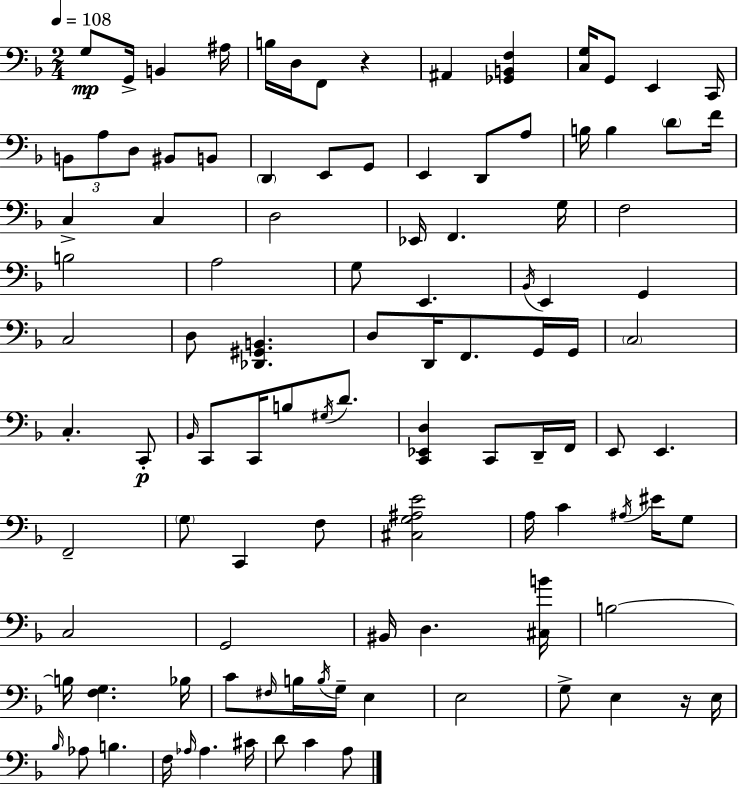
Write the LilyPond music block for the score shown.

{
  \clef bass
  \numericTimeSignature
  \time 2/4
  \key f \major
  \tempo 4 = 108
  g8\mp g,16-> b,4 ais16 | b16 d16 f,8 r4 | ais,4 <ges, b, f>4 | <c g>16 g,8 e,4 c,16 | \break \tuplet 3/2 { b,8 a8 d8 } bis,8 b,8 | \parenthesize d,4 e,8 g,8 | e,4 d,8 a8 | b16 b4 \parenthesize d'8 f'16 | \break c4-> c4 | d2 | ees,16 f,4. g16 | f2 | \break b2 | a2 | g8 e,4. | \acciaccatura { bes,16 } e,4 g,4 | \break c2 | d8 <des, gis, b,>4. | d8 d,16 f,8. g,16 g,16 | \parenthesize c2 | \break c4.-. c,8-.\p | \grace { bes,16 } c,8 c,16 b8 \acciaccatura { gis16 } d'8. | <c, ees, d>4 c,8 d,16-- f,16 | e,8 e,4. | \break f,2-- | \parenthesize g8 c,4 f8 | <cis g ais e'>2 | a16 c'4 \acciaccatura { ais16 } eis'16 g8 | \break c2 | g,2 | bis,16 d4. <cis b'>16 | b2~ | \break b16 <f g>4. bes16 | c'8 \grace { fis16 } b16 \acciaccatura { b16 } g16-- e4 | e2 | g8-> e4 r16 e16 | \break \grace { bes16 } aes8 b4. | f16 \grace { aes16 } aes4. cis'16 | d'8 c'4 a8 | \bar "|."
}